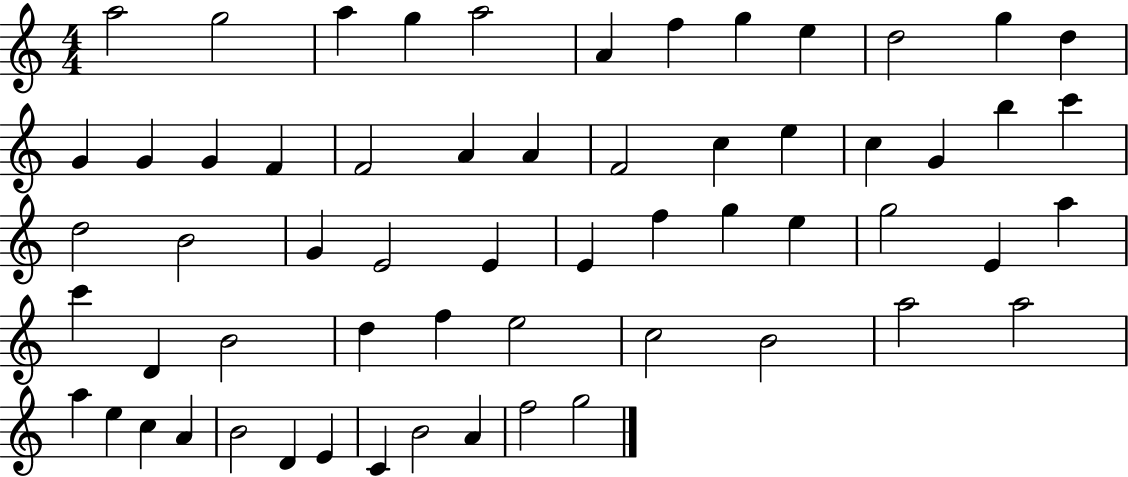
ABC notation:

X:1
T:
M:4/4
L:1/8
K:C
a4 g4 | a2 g2 a4 | A2 f2 g2 e2 | d4 g2 d2 |
G2 G2 G2 F2 | F4 A2 A2 | F4 c2 e2 | c2 G2 b2 c'2 |
d4 B4 | G2 E4 E2 | E2 f2 g2 e2 | g4 E2 a2 |
c'2 D2 B4 | d2 f2 e4 | c4 B4 | a4 a4 |
a2 e2 c2 A2 | B4 D2 E2 | C2 B4 A2 | f4 g4 |]